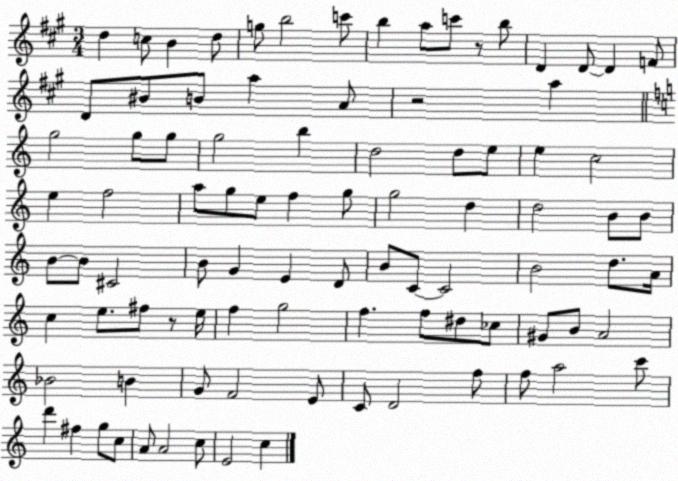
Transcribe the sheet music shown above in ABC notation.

X:1
T:
M:3/4
L:1/8
K:A
d2 =c B2 d | =g b4 =c' | b2 a =c' z b | D2 D- D2 =F |
D ^B =B a2 A | z4 a2 ||
K:Am
g4 g g | g4 b2 | d4 d e | e2 c4 |
e2 f4 | a g e f2 g | g4 d2 | d4 B B |
B- B ^C4 | B G2 E2 D | B C- C4 | B4 d3/2 A/2 |
c2 e3/2 ^f z e/2 | f2 g4 | f3 f ^d _c | ^G B A4 |
_B4 =B2 | G F4 E | C D4 f | f a4 c' |
d'2 ^f2 g c | A A4 c | E4 c2 |]